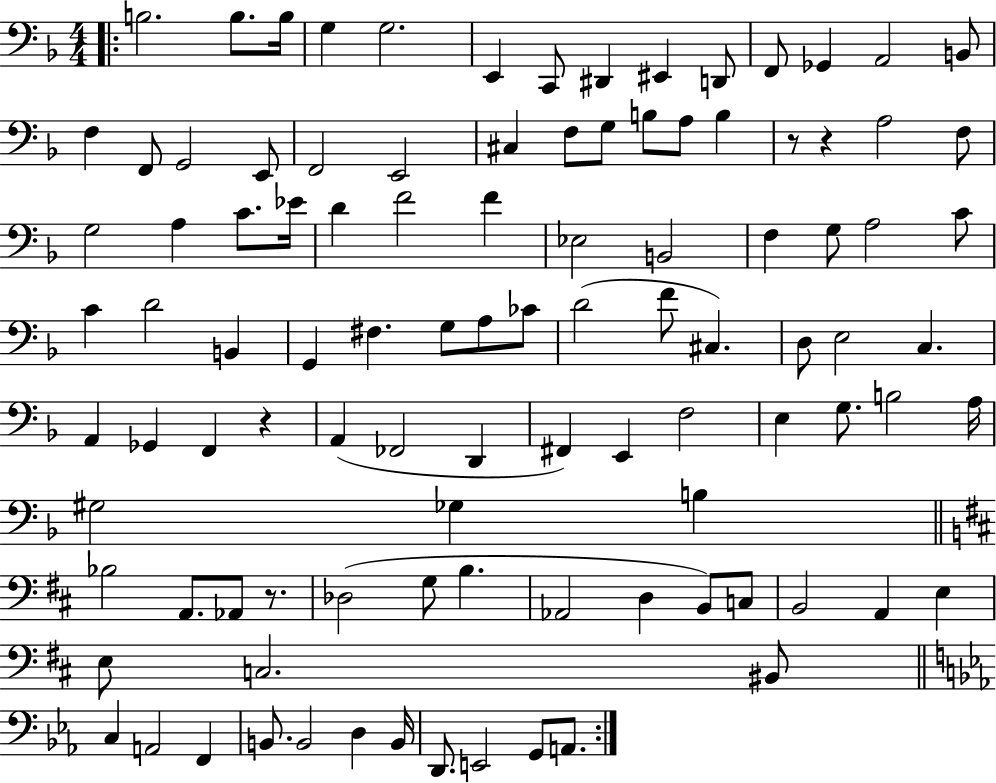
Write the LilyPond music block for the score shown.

{
  \clef bass
  \numericTimeSignature
  \time 4/4
  \key f \major
  \repeat volta 2 { \bar ".|:" b2. b8. b16 | g4 g2. | e,4 c,8 dis,4 eis,4 d,8 | f,8 ges,4 a,2 b,8 | \break f4 f,8 g,2 e,8 | f,2 e,2 | cis4 f8 g8 b8 a8 b4 | r8 r4 a2 f8 | \break g2 a4 c'8. ees'16 | d'4 f'2 f'4 | ees2 b,2 | f4 g8 a2 c'8 | \break c'4 d'2 b,4 | g,4 fis4. g8 a8 ces'8 | d'2( f'8 cis4.) | d8 e2 c4. | \break a,4 ges,4 f,4 r4 | a,4( fes,2 d,4 | fis,4) e,4 f2 | e4 g8. b2 a16 | \break gis2 ges4 b4 | \bar "||" \break \key d \major bes2 a,8. aes,8 r8. | des2( g8 b4. | aes,2 d4 b,8) c8 | b,2 a,4 e4 | \break e8 c2. bis,8 | \bar "||" \break \key c \minor c4 a,2 f,4 | b,8. b,2 d4 b,16 | d,8. e,2 g,8 a,8. | }
}